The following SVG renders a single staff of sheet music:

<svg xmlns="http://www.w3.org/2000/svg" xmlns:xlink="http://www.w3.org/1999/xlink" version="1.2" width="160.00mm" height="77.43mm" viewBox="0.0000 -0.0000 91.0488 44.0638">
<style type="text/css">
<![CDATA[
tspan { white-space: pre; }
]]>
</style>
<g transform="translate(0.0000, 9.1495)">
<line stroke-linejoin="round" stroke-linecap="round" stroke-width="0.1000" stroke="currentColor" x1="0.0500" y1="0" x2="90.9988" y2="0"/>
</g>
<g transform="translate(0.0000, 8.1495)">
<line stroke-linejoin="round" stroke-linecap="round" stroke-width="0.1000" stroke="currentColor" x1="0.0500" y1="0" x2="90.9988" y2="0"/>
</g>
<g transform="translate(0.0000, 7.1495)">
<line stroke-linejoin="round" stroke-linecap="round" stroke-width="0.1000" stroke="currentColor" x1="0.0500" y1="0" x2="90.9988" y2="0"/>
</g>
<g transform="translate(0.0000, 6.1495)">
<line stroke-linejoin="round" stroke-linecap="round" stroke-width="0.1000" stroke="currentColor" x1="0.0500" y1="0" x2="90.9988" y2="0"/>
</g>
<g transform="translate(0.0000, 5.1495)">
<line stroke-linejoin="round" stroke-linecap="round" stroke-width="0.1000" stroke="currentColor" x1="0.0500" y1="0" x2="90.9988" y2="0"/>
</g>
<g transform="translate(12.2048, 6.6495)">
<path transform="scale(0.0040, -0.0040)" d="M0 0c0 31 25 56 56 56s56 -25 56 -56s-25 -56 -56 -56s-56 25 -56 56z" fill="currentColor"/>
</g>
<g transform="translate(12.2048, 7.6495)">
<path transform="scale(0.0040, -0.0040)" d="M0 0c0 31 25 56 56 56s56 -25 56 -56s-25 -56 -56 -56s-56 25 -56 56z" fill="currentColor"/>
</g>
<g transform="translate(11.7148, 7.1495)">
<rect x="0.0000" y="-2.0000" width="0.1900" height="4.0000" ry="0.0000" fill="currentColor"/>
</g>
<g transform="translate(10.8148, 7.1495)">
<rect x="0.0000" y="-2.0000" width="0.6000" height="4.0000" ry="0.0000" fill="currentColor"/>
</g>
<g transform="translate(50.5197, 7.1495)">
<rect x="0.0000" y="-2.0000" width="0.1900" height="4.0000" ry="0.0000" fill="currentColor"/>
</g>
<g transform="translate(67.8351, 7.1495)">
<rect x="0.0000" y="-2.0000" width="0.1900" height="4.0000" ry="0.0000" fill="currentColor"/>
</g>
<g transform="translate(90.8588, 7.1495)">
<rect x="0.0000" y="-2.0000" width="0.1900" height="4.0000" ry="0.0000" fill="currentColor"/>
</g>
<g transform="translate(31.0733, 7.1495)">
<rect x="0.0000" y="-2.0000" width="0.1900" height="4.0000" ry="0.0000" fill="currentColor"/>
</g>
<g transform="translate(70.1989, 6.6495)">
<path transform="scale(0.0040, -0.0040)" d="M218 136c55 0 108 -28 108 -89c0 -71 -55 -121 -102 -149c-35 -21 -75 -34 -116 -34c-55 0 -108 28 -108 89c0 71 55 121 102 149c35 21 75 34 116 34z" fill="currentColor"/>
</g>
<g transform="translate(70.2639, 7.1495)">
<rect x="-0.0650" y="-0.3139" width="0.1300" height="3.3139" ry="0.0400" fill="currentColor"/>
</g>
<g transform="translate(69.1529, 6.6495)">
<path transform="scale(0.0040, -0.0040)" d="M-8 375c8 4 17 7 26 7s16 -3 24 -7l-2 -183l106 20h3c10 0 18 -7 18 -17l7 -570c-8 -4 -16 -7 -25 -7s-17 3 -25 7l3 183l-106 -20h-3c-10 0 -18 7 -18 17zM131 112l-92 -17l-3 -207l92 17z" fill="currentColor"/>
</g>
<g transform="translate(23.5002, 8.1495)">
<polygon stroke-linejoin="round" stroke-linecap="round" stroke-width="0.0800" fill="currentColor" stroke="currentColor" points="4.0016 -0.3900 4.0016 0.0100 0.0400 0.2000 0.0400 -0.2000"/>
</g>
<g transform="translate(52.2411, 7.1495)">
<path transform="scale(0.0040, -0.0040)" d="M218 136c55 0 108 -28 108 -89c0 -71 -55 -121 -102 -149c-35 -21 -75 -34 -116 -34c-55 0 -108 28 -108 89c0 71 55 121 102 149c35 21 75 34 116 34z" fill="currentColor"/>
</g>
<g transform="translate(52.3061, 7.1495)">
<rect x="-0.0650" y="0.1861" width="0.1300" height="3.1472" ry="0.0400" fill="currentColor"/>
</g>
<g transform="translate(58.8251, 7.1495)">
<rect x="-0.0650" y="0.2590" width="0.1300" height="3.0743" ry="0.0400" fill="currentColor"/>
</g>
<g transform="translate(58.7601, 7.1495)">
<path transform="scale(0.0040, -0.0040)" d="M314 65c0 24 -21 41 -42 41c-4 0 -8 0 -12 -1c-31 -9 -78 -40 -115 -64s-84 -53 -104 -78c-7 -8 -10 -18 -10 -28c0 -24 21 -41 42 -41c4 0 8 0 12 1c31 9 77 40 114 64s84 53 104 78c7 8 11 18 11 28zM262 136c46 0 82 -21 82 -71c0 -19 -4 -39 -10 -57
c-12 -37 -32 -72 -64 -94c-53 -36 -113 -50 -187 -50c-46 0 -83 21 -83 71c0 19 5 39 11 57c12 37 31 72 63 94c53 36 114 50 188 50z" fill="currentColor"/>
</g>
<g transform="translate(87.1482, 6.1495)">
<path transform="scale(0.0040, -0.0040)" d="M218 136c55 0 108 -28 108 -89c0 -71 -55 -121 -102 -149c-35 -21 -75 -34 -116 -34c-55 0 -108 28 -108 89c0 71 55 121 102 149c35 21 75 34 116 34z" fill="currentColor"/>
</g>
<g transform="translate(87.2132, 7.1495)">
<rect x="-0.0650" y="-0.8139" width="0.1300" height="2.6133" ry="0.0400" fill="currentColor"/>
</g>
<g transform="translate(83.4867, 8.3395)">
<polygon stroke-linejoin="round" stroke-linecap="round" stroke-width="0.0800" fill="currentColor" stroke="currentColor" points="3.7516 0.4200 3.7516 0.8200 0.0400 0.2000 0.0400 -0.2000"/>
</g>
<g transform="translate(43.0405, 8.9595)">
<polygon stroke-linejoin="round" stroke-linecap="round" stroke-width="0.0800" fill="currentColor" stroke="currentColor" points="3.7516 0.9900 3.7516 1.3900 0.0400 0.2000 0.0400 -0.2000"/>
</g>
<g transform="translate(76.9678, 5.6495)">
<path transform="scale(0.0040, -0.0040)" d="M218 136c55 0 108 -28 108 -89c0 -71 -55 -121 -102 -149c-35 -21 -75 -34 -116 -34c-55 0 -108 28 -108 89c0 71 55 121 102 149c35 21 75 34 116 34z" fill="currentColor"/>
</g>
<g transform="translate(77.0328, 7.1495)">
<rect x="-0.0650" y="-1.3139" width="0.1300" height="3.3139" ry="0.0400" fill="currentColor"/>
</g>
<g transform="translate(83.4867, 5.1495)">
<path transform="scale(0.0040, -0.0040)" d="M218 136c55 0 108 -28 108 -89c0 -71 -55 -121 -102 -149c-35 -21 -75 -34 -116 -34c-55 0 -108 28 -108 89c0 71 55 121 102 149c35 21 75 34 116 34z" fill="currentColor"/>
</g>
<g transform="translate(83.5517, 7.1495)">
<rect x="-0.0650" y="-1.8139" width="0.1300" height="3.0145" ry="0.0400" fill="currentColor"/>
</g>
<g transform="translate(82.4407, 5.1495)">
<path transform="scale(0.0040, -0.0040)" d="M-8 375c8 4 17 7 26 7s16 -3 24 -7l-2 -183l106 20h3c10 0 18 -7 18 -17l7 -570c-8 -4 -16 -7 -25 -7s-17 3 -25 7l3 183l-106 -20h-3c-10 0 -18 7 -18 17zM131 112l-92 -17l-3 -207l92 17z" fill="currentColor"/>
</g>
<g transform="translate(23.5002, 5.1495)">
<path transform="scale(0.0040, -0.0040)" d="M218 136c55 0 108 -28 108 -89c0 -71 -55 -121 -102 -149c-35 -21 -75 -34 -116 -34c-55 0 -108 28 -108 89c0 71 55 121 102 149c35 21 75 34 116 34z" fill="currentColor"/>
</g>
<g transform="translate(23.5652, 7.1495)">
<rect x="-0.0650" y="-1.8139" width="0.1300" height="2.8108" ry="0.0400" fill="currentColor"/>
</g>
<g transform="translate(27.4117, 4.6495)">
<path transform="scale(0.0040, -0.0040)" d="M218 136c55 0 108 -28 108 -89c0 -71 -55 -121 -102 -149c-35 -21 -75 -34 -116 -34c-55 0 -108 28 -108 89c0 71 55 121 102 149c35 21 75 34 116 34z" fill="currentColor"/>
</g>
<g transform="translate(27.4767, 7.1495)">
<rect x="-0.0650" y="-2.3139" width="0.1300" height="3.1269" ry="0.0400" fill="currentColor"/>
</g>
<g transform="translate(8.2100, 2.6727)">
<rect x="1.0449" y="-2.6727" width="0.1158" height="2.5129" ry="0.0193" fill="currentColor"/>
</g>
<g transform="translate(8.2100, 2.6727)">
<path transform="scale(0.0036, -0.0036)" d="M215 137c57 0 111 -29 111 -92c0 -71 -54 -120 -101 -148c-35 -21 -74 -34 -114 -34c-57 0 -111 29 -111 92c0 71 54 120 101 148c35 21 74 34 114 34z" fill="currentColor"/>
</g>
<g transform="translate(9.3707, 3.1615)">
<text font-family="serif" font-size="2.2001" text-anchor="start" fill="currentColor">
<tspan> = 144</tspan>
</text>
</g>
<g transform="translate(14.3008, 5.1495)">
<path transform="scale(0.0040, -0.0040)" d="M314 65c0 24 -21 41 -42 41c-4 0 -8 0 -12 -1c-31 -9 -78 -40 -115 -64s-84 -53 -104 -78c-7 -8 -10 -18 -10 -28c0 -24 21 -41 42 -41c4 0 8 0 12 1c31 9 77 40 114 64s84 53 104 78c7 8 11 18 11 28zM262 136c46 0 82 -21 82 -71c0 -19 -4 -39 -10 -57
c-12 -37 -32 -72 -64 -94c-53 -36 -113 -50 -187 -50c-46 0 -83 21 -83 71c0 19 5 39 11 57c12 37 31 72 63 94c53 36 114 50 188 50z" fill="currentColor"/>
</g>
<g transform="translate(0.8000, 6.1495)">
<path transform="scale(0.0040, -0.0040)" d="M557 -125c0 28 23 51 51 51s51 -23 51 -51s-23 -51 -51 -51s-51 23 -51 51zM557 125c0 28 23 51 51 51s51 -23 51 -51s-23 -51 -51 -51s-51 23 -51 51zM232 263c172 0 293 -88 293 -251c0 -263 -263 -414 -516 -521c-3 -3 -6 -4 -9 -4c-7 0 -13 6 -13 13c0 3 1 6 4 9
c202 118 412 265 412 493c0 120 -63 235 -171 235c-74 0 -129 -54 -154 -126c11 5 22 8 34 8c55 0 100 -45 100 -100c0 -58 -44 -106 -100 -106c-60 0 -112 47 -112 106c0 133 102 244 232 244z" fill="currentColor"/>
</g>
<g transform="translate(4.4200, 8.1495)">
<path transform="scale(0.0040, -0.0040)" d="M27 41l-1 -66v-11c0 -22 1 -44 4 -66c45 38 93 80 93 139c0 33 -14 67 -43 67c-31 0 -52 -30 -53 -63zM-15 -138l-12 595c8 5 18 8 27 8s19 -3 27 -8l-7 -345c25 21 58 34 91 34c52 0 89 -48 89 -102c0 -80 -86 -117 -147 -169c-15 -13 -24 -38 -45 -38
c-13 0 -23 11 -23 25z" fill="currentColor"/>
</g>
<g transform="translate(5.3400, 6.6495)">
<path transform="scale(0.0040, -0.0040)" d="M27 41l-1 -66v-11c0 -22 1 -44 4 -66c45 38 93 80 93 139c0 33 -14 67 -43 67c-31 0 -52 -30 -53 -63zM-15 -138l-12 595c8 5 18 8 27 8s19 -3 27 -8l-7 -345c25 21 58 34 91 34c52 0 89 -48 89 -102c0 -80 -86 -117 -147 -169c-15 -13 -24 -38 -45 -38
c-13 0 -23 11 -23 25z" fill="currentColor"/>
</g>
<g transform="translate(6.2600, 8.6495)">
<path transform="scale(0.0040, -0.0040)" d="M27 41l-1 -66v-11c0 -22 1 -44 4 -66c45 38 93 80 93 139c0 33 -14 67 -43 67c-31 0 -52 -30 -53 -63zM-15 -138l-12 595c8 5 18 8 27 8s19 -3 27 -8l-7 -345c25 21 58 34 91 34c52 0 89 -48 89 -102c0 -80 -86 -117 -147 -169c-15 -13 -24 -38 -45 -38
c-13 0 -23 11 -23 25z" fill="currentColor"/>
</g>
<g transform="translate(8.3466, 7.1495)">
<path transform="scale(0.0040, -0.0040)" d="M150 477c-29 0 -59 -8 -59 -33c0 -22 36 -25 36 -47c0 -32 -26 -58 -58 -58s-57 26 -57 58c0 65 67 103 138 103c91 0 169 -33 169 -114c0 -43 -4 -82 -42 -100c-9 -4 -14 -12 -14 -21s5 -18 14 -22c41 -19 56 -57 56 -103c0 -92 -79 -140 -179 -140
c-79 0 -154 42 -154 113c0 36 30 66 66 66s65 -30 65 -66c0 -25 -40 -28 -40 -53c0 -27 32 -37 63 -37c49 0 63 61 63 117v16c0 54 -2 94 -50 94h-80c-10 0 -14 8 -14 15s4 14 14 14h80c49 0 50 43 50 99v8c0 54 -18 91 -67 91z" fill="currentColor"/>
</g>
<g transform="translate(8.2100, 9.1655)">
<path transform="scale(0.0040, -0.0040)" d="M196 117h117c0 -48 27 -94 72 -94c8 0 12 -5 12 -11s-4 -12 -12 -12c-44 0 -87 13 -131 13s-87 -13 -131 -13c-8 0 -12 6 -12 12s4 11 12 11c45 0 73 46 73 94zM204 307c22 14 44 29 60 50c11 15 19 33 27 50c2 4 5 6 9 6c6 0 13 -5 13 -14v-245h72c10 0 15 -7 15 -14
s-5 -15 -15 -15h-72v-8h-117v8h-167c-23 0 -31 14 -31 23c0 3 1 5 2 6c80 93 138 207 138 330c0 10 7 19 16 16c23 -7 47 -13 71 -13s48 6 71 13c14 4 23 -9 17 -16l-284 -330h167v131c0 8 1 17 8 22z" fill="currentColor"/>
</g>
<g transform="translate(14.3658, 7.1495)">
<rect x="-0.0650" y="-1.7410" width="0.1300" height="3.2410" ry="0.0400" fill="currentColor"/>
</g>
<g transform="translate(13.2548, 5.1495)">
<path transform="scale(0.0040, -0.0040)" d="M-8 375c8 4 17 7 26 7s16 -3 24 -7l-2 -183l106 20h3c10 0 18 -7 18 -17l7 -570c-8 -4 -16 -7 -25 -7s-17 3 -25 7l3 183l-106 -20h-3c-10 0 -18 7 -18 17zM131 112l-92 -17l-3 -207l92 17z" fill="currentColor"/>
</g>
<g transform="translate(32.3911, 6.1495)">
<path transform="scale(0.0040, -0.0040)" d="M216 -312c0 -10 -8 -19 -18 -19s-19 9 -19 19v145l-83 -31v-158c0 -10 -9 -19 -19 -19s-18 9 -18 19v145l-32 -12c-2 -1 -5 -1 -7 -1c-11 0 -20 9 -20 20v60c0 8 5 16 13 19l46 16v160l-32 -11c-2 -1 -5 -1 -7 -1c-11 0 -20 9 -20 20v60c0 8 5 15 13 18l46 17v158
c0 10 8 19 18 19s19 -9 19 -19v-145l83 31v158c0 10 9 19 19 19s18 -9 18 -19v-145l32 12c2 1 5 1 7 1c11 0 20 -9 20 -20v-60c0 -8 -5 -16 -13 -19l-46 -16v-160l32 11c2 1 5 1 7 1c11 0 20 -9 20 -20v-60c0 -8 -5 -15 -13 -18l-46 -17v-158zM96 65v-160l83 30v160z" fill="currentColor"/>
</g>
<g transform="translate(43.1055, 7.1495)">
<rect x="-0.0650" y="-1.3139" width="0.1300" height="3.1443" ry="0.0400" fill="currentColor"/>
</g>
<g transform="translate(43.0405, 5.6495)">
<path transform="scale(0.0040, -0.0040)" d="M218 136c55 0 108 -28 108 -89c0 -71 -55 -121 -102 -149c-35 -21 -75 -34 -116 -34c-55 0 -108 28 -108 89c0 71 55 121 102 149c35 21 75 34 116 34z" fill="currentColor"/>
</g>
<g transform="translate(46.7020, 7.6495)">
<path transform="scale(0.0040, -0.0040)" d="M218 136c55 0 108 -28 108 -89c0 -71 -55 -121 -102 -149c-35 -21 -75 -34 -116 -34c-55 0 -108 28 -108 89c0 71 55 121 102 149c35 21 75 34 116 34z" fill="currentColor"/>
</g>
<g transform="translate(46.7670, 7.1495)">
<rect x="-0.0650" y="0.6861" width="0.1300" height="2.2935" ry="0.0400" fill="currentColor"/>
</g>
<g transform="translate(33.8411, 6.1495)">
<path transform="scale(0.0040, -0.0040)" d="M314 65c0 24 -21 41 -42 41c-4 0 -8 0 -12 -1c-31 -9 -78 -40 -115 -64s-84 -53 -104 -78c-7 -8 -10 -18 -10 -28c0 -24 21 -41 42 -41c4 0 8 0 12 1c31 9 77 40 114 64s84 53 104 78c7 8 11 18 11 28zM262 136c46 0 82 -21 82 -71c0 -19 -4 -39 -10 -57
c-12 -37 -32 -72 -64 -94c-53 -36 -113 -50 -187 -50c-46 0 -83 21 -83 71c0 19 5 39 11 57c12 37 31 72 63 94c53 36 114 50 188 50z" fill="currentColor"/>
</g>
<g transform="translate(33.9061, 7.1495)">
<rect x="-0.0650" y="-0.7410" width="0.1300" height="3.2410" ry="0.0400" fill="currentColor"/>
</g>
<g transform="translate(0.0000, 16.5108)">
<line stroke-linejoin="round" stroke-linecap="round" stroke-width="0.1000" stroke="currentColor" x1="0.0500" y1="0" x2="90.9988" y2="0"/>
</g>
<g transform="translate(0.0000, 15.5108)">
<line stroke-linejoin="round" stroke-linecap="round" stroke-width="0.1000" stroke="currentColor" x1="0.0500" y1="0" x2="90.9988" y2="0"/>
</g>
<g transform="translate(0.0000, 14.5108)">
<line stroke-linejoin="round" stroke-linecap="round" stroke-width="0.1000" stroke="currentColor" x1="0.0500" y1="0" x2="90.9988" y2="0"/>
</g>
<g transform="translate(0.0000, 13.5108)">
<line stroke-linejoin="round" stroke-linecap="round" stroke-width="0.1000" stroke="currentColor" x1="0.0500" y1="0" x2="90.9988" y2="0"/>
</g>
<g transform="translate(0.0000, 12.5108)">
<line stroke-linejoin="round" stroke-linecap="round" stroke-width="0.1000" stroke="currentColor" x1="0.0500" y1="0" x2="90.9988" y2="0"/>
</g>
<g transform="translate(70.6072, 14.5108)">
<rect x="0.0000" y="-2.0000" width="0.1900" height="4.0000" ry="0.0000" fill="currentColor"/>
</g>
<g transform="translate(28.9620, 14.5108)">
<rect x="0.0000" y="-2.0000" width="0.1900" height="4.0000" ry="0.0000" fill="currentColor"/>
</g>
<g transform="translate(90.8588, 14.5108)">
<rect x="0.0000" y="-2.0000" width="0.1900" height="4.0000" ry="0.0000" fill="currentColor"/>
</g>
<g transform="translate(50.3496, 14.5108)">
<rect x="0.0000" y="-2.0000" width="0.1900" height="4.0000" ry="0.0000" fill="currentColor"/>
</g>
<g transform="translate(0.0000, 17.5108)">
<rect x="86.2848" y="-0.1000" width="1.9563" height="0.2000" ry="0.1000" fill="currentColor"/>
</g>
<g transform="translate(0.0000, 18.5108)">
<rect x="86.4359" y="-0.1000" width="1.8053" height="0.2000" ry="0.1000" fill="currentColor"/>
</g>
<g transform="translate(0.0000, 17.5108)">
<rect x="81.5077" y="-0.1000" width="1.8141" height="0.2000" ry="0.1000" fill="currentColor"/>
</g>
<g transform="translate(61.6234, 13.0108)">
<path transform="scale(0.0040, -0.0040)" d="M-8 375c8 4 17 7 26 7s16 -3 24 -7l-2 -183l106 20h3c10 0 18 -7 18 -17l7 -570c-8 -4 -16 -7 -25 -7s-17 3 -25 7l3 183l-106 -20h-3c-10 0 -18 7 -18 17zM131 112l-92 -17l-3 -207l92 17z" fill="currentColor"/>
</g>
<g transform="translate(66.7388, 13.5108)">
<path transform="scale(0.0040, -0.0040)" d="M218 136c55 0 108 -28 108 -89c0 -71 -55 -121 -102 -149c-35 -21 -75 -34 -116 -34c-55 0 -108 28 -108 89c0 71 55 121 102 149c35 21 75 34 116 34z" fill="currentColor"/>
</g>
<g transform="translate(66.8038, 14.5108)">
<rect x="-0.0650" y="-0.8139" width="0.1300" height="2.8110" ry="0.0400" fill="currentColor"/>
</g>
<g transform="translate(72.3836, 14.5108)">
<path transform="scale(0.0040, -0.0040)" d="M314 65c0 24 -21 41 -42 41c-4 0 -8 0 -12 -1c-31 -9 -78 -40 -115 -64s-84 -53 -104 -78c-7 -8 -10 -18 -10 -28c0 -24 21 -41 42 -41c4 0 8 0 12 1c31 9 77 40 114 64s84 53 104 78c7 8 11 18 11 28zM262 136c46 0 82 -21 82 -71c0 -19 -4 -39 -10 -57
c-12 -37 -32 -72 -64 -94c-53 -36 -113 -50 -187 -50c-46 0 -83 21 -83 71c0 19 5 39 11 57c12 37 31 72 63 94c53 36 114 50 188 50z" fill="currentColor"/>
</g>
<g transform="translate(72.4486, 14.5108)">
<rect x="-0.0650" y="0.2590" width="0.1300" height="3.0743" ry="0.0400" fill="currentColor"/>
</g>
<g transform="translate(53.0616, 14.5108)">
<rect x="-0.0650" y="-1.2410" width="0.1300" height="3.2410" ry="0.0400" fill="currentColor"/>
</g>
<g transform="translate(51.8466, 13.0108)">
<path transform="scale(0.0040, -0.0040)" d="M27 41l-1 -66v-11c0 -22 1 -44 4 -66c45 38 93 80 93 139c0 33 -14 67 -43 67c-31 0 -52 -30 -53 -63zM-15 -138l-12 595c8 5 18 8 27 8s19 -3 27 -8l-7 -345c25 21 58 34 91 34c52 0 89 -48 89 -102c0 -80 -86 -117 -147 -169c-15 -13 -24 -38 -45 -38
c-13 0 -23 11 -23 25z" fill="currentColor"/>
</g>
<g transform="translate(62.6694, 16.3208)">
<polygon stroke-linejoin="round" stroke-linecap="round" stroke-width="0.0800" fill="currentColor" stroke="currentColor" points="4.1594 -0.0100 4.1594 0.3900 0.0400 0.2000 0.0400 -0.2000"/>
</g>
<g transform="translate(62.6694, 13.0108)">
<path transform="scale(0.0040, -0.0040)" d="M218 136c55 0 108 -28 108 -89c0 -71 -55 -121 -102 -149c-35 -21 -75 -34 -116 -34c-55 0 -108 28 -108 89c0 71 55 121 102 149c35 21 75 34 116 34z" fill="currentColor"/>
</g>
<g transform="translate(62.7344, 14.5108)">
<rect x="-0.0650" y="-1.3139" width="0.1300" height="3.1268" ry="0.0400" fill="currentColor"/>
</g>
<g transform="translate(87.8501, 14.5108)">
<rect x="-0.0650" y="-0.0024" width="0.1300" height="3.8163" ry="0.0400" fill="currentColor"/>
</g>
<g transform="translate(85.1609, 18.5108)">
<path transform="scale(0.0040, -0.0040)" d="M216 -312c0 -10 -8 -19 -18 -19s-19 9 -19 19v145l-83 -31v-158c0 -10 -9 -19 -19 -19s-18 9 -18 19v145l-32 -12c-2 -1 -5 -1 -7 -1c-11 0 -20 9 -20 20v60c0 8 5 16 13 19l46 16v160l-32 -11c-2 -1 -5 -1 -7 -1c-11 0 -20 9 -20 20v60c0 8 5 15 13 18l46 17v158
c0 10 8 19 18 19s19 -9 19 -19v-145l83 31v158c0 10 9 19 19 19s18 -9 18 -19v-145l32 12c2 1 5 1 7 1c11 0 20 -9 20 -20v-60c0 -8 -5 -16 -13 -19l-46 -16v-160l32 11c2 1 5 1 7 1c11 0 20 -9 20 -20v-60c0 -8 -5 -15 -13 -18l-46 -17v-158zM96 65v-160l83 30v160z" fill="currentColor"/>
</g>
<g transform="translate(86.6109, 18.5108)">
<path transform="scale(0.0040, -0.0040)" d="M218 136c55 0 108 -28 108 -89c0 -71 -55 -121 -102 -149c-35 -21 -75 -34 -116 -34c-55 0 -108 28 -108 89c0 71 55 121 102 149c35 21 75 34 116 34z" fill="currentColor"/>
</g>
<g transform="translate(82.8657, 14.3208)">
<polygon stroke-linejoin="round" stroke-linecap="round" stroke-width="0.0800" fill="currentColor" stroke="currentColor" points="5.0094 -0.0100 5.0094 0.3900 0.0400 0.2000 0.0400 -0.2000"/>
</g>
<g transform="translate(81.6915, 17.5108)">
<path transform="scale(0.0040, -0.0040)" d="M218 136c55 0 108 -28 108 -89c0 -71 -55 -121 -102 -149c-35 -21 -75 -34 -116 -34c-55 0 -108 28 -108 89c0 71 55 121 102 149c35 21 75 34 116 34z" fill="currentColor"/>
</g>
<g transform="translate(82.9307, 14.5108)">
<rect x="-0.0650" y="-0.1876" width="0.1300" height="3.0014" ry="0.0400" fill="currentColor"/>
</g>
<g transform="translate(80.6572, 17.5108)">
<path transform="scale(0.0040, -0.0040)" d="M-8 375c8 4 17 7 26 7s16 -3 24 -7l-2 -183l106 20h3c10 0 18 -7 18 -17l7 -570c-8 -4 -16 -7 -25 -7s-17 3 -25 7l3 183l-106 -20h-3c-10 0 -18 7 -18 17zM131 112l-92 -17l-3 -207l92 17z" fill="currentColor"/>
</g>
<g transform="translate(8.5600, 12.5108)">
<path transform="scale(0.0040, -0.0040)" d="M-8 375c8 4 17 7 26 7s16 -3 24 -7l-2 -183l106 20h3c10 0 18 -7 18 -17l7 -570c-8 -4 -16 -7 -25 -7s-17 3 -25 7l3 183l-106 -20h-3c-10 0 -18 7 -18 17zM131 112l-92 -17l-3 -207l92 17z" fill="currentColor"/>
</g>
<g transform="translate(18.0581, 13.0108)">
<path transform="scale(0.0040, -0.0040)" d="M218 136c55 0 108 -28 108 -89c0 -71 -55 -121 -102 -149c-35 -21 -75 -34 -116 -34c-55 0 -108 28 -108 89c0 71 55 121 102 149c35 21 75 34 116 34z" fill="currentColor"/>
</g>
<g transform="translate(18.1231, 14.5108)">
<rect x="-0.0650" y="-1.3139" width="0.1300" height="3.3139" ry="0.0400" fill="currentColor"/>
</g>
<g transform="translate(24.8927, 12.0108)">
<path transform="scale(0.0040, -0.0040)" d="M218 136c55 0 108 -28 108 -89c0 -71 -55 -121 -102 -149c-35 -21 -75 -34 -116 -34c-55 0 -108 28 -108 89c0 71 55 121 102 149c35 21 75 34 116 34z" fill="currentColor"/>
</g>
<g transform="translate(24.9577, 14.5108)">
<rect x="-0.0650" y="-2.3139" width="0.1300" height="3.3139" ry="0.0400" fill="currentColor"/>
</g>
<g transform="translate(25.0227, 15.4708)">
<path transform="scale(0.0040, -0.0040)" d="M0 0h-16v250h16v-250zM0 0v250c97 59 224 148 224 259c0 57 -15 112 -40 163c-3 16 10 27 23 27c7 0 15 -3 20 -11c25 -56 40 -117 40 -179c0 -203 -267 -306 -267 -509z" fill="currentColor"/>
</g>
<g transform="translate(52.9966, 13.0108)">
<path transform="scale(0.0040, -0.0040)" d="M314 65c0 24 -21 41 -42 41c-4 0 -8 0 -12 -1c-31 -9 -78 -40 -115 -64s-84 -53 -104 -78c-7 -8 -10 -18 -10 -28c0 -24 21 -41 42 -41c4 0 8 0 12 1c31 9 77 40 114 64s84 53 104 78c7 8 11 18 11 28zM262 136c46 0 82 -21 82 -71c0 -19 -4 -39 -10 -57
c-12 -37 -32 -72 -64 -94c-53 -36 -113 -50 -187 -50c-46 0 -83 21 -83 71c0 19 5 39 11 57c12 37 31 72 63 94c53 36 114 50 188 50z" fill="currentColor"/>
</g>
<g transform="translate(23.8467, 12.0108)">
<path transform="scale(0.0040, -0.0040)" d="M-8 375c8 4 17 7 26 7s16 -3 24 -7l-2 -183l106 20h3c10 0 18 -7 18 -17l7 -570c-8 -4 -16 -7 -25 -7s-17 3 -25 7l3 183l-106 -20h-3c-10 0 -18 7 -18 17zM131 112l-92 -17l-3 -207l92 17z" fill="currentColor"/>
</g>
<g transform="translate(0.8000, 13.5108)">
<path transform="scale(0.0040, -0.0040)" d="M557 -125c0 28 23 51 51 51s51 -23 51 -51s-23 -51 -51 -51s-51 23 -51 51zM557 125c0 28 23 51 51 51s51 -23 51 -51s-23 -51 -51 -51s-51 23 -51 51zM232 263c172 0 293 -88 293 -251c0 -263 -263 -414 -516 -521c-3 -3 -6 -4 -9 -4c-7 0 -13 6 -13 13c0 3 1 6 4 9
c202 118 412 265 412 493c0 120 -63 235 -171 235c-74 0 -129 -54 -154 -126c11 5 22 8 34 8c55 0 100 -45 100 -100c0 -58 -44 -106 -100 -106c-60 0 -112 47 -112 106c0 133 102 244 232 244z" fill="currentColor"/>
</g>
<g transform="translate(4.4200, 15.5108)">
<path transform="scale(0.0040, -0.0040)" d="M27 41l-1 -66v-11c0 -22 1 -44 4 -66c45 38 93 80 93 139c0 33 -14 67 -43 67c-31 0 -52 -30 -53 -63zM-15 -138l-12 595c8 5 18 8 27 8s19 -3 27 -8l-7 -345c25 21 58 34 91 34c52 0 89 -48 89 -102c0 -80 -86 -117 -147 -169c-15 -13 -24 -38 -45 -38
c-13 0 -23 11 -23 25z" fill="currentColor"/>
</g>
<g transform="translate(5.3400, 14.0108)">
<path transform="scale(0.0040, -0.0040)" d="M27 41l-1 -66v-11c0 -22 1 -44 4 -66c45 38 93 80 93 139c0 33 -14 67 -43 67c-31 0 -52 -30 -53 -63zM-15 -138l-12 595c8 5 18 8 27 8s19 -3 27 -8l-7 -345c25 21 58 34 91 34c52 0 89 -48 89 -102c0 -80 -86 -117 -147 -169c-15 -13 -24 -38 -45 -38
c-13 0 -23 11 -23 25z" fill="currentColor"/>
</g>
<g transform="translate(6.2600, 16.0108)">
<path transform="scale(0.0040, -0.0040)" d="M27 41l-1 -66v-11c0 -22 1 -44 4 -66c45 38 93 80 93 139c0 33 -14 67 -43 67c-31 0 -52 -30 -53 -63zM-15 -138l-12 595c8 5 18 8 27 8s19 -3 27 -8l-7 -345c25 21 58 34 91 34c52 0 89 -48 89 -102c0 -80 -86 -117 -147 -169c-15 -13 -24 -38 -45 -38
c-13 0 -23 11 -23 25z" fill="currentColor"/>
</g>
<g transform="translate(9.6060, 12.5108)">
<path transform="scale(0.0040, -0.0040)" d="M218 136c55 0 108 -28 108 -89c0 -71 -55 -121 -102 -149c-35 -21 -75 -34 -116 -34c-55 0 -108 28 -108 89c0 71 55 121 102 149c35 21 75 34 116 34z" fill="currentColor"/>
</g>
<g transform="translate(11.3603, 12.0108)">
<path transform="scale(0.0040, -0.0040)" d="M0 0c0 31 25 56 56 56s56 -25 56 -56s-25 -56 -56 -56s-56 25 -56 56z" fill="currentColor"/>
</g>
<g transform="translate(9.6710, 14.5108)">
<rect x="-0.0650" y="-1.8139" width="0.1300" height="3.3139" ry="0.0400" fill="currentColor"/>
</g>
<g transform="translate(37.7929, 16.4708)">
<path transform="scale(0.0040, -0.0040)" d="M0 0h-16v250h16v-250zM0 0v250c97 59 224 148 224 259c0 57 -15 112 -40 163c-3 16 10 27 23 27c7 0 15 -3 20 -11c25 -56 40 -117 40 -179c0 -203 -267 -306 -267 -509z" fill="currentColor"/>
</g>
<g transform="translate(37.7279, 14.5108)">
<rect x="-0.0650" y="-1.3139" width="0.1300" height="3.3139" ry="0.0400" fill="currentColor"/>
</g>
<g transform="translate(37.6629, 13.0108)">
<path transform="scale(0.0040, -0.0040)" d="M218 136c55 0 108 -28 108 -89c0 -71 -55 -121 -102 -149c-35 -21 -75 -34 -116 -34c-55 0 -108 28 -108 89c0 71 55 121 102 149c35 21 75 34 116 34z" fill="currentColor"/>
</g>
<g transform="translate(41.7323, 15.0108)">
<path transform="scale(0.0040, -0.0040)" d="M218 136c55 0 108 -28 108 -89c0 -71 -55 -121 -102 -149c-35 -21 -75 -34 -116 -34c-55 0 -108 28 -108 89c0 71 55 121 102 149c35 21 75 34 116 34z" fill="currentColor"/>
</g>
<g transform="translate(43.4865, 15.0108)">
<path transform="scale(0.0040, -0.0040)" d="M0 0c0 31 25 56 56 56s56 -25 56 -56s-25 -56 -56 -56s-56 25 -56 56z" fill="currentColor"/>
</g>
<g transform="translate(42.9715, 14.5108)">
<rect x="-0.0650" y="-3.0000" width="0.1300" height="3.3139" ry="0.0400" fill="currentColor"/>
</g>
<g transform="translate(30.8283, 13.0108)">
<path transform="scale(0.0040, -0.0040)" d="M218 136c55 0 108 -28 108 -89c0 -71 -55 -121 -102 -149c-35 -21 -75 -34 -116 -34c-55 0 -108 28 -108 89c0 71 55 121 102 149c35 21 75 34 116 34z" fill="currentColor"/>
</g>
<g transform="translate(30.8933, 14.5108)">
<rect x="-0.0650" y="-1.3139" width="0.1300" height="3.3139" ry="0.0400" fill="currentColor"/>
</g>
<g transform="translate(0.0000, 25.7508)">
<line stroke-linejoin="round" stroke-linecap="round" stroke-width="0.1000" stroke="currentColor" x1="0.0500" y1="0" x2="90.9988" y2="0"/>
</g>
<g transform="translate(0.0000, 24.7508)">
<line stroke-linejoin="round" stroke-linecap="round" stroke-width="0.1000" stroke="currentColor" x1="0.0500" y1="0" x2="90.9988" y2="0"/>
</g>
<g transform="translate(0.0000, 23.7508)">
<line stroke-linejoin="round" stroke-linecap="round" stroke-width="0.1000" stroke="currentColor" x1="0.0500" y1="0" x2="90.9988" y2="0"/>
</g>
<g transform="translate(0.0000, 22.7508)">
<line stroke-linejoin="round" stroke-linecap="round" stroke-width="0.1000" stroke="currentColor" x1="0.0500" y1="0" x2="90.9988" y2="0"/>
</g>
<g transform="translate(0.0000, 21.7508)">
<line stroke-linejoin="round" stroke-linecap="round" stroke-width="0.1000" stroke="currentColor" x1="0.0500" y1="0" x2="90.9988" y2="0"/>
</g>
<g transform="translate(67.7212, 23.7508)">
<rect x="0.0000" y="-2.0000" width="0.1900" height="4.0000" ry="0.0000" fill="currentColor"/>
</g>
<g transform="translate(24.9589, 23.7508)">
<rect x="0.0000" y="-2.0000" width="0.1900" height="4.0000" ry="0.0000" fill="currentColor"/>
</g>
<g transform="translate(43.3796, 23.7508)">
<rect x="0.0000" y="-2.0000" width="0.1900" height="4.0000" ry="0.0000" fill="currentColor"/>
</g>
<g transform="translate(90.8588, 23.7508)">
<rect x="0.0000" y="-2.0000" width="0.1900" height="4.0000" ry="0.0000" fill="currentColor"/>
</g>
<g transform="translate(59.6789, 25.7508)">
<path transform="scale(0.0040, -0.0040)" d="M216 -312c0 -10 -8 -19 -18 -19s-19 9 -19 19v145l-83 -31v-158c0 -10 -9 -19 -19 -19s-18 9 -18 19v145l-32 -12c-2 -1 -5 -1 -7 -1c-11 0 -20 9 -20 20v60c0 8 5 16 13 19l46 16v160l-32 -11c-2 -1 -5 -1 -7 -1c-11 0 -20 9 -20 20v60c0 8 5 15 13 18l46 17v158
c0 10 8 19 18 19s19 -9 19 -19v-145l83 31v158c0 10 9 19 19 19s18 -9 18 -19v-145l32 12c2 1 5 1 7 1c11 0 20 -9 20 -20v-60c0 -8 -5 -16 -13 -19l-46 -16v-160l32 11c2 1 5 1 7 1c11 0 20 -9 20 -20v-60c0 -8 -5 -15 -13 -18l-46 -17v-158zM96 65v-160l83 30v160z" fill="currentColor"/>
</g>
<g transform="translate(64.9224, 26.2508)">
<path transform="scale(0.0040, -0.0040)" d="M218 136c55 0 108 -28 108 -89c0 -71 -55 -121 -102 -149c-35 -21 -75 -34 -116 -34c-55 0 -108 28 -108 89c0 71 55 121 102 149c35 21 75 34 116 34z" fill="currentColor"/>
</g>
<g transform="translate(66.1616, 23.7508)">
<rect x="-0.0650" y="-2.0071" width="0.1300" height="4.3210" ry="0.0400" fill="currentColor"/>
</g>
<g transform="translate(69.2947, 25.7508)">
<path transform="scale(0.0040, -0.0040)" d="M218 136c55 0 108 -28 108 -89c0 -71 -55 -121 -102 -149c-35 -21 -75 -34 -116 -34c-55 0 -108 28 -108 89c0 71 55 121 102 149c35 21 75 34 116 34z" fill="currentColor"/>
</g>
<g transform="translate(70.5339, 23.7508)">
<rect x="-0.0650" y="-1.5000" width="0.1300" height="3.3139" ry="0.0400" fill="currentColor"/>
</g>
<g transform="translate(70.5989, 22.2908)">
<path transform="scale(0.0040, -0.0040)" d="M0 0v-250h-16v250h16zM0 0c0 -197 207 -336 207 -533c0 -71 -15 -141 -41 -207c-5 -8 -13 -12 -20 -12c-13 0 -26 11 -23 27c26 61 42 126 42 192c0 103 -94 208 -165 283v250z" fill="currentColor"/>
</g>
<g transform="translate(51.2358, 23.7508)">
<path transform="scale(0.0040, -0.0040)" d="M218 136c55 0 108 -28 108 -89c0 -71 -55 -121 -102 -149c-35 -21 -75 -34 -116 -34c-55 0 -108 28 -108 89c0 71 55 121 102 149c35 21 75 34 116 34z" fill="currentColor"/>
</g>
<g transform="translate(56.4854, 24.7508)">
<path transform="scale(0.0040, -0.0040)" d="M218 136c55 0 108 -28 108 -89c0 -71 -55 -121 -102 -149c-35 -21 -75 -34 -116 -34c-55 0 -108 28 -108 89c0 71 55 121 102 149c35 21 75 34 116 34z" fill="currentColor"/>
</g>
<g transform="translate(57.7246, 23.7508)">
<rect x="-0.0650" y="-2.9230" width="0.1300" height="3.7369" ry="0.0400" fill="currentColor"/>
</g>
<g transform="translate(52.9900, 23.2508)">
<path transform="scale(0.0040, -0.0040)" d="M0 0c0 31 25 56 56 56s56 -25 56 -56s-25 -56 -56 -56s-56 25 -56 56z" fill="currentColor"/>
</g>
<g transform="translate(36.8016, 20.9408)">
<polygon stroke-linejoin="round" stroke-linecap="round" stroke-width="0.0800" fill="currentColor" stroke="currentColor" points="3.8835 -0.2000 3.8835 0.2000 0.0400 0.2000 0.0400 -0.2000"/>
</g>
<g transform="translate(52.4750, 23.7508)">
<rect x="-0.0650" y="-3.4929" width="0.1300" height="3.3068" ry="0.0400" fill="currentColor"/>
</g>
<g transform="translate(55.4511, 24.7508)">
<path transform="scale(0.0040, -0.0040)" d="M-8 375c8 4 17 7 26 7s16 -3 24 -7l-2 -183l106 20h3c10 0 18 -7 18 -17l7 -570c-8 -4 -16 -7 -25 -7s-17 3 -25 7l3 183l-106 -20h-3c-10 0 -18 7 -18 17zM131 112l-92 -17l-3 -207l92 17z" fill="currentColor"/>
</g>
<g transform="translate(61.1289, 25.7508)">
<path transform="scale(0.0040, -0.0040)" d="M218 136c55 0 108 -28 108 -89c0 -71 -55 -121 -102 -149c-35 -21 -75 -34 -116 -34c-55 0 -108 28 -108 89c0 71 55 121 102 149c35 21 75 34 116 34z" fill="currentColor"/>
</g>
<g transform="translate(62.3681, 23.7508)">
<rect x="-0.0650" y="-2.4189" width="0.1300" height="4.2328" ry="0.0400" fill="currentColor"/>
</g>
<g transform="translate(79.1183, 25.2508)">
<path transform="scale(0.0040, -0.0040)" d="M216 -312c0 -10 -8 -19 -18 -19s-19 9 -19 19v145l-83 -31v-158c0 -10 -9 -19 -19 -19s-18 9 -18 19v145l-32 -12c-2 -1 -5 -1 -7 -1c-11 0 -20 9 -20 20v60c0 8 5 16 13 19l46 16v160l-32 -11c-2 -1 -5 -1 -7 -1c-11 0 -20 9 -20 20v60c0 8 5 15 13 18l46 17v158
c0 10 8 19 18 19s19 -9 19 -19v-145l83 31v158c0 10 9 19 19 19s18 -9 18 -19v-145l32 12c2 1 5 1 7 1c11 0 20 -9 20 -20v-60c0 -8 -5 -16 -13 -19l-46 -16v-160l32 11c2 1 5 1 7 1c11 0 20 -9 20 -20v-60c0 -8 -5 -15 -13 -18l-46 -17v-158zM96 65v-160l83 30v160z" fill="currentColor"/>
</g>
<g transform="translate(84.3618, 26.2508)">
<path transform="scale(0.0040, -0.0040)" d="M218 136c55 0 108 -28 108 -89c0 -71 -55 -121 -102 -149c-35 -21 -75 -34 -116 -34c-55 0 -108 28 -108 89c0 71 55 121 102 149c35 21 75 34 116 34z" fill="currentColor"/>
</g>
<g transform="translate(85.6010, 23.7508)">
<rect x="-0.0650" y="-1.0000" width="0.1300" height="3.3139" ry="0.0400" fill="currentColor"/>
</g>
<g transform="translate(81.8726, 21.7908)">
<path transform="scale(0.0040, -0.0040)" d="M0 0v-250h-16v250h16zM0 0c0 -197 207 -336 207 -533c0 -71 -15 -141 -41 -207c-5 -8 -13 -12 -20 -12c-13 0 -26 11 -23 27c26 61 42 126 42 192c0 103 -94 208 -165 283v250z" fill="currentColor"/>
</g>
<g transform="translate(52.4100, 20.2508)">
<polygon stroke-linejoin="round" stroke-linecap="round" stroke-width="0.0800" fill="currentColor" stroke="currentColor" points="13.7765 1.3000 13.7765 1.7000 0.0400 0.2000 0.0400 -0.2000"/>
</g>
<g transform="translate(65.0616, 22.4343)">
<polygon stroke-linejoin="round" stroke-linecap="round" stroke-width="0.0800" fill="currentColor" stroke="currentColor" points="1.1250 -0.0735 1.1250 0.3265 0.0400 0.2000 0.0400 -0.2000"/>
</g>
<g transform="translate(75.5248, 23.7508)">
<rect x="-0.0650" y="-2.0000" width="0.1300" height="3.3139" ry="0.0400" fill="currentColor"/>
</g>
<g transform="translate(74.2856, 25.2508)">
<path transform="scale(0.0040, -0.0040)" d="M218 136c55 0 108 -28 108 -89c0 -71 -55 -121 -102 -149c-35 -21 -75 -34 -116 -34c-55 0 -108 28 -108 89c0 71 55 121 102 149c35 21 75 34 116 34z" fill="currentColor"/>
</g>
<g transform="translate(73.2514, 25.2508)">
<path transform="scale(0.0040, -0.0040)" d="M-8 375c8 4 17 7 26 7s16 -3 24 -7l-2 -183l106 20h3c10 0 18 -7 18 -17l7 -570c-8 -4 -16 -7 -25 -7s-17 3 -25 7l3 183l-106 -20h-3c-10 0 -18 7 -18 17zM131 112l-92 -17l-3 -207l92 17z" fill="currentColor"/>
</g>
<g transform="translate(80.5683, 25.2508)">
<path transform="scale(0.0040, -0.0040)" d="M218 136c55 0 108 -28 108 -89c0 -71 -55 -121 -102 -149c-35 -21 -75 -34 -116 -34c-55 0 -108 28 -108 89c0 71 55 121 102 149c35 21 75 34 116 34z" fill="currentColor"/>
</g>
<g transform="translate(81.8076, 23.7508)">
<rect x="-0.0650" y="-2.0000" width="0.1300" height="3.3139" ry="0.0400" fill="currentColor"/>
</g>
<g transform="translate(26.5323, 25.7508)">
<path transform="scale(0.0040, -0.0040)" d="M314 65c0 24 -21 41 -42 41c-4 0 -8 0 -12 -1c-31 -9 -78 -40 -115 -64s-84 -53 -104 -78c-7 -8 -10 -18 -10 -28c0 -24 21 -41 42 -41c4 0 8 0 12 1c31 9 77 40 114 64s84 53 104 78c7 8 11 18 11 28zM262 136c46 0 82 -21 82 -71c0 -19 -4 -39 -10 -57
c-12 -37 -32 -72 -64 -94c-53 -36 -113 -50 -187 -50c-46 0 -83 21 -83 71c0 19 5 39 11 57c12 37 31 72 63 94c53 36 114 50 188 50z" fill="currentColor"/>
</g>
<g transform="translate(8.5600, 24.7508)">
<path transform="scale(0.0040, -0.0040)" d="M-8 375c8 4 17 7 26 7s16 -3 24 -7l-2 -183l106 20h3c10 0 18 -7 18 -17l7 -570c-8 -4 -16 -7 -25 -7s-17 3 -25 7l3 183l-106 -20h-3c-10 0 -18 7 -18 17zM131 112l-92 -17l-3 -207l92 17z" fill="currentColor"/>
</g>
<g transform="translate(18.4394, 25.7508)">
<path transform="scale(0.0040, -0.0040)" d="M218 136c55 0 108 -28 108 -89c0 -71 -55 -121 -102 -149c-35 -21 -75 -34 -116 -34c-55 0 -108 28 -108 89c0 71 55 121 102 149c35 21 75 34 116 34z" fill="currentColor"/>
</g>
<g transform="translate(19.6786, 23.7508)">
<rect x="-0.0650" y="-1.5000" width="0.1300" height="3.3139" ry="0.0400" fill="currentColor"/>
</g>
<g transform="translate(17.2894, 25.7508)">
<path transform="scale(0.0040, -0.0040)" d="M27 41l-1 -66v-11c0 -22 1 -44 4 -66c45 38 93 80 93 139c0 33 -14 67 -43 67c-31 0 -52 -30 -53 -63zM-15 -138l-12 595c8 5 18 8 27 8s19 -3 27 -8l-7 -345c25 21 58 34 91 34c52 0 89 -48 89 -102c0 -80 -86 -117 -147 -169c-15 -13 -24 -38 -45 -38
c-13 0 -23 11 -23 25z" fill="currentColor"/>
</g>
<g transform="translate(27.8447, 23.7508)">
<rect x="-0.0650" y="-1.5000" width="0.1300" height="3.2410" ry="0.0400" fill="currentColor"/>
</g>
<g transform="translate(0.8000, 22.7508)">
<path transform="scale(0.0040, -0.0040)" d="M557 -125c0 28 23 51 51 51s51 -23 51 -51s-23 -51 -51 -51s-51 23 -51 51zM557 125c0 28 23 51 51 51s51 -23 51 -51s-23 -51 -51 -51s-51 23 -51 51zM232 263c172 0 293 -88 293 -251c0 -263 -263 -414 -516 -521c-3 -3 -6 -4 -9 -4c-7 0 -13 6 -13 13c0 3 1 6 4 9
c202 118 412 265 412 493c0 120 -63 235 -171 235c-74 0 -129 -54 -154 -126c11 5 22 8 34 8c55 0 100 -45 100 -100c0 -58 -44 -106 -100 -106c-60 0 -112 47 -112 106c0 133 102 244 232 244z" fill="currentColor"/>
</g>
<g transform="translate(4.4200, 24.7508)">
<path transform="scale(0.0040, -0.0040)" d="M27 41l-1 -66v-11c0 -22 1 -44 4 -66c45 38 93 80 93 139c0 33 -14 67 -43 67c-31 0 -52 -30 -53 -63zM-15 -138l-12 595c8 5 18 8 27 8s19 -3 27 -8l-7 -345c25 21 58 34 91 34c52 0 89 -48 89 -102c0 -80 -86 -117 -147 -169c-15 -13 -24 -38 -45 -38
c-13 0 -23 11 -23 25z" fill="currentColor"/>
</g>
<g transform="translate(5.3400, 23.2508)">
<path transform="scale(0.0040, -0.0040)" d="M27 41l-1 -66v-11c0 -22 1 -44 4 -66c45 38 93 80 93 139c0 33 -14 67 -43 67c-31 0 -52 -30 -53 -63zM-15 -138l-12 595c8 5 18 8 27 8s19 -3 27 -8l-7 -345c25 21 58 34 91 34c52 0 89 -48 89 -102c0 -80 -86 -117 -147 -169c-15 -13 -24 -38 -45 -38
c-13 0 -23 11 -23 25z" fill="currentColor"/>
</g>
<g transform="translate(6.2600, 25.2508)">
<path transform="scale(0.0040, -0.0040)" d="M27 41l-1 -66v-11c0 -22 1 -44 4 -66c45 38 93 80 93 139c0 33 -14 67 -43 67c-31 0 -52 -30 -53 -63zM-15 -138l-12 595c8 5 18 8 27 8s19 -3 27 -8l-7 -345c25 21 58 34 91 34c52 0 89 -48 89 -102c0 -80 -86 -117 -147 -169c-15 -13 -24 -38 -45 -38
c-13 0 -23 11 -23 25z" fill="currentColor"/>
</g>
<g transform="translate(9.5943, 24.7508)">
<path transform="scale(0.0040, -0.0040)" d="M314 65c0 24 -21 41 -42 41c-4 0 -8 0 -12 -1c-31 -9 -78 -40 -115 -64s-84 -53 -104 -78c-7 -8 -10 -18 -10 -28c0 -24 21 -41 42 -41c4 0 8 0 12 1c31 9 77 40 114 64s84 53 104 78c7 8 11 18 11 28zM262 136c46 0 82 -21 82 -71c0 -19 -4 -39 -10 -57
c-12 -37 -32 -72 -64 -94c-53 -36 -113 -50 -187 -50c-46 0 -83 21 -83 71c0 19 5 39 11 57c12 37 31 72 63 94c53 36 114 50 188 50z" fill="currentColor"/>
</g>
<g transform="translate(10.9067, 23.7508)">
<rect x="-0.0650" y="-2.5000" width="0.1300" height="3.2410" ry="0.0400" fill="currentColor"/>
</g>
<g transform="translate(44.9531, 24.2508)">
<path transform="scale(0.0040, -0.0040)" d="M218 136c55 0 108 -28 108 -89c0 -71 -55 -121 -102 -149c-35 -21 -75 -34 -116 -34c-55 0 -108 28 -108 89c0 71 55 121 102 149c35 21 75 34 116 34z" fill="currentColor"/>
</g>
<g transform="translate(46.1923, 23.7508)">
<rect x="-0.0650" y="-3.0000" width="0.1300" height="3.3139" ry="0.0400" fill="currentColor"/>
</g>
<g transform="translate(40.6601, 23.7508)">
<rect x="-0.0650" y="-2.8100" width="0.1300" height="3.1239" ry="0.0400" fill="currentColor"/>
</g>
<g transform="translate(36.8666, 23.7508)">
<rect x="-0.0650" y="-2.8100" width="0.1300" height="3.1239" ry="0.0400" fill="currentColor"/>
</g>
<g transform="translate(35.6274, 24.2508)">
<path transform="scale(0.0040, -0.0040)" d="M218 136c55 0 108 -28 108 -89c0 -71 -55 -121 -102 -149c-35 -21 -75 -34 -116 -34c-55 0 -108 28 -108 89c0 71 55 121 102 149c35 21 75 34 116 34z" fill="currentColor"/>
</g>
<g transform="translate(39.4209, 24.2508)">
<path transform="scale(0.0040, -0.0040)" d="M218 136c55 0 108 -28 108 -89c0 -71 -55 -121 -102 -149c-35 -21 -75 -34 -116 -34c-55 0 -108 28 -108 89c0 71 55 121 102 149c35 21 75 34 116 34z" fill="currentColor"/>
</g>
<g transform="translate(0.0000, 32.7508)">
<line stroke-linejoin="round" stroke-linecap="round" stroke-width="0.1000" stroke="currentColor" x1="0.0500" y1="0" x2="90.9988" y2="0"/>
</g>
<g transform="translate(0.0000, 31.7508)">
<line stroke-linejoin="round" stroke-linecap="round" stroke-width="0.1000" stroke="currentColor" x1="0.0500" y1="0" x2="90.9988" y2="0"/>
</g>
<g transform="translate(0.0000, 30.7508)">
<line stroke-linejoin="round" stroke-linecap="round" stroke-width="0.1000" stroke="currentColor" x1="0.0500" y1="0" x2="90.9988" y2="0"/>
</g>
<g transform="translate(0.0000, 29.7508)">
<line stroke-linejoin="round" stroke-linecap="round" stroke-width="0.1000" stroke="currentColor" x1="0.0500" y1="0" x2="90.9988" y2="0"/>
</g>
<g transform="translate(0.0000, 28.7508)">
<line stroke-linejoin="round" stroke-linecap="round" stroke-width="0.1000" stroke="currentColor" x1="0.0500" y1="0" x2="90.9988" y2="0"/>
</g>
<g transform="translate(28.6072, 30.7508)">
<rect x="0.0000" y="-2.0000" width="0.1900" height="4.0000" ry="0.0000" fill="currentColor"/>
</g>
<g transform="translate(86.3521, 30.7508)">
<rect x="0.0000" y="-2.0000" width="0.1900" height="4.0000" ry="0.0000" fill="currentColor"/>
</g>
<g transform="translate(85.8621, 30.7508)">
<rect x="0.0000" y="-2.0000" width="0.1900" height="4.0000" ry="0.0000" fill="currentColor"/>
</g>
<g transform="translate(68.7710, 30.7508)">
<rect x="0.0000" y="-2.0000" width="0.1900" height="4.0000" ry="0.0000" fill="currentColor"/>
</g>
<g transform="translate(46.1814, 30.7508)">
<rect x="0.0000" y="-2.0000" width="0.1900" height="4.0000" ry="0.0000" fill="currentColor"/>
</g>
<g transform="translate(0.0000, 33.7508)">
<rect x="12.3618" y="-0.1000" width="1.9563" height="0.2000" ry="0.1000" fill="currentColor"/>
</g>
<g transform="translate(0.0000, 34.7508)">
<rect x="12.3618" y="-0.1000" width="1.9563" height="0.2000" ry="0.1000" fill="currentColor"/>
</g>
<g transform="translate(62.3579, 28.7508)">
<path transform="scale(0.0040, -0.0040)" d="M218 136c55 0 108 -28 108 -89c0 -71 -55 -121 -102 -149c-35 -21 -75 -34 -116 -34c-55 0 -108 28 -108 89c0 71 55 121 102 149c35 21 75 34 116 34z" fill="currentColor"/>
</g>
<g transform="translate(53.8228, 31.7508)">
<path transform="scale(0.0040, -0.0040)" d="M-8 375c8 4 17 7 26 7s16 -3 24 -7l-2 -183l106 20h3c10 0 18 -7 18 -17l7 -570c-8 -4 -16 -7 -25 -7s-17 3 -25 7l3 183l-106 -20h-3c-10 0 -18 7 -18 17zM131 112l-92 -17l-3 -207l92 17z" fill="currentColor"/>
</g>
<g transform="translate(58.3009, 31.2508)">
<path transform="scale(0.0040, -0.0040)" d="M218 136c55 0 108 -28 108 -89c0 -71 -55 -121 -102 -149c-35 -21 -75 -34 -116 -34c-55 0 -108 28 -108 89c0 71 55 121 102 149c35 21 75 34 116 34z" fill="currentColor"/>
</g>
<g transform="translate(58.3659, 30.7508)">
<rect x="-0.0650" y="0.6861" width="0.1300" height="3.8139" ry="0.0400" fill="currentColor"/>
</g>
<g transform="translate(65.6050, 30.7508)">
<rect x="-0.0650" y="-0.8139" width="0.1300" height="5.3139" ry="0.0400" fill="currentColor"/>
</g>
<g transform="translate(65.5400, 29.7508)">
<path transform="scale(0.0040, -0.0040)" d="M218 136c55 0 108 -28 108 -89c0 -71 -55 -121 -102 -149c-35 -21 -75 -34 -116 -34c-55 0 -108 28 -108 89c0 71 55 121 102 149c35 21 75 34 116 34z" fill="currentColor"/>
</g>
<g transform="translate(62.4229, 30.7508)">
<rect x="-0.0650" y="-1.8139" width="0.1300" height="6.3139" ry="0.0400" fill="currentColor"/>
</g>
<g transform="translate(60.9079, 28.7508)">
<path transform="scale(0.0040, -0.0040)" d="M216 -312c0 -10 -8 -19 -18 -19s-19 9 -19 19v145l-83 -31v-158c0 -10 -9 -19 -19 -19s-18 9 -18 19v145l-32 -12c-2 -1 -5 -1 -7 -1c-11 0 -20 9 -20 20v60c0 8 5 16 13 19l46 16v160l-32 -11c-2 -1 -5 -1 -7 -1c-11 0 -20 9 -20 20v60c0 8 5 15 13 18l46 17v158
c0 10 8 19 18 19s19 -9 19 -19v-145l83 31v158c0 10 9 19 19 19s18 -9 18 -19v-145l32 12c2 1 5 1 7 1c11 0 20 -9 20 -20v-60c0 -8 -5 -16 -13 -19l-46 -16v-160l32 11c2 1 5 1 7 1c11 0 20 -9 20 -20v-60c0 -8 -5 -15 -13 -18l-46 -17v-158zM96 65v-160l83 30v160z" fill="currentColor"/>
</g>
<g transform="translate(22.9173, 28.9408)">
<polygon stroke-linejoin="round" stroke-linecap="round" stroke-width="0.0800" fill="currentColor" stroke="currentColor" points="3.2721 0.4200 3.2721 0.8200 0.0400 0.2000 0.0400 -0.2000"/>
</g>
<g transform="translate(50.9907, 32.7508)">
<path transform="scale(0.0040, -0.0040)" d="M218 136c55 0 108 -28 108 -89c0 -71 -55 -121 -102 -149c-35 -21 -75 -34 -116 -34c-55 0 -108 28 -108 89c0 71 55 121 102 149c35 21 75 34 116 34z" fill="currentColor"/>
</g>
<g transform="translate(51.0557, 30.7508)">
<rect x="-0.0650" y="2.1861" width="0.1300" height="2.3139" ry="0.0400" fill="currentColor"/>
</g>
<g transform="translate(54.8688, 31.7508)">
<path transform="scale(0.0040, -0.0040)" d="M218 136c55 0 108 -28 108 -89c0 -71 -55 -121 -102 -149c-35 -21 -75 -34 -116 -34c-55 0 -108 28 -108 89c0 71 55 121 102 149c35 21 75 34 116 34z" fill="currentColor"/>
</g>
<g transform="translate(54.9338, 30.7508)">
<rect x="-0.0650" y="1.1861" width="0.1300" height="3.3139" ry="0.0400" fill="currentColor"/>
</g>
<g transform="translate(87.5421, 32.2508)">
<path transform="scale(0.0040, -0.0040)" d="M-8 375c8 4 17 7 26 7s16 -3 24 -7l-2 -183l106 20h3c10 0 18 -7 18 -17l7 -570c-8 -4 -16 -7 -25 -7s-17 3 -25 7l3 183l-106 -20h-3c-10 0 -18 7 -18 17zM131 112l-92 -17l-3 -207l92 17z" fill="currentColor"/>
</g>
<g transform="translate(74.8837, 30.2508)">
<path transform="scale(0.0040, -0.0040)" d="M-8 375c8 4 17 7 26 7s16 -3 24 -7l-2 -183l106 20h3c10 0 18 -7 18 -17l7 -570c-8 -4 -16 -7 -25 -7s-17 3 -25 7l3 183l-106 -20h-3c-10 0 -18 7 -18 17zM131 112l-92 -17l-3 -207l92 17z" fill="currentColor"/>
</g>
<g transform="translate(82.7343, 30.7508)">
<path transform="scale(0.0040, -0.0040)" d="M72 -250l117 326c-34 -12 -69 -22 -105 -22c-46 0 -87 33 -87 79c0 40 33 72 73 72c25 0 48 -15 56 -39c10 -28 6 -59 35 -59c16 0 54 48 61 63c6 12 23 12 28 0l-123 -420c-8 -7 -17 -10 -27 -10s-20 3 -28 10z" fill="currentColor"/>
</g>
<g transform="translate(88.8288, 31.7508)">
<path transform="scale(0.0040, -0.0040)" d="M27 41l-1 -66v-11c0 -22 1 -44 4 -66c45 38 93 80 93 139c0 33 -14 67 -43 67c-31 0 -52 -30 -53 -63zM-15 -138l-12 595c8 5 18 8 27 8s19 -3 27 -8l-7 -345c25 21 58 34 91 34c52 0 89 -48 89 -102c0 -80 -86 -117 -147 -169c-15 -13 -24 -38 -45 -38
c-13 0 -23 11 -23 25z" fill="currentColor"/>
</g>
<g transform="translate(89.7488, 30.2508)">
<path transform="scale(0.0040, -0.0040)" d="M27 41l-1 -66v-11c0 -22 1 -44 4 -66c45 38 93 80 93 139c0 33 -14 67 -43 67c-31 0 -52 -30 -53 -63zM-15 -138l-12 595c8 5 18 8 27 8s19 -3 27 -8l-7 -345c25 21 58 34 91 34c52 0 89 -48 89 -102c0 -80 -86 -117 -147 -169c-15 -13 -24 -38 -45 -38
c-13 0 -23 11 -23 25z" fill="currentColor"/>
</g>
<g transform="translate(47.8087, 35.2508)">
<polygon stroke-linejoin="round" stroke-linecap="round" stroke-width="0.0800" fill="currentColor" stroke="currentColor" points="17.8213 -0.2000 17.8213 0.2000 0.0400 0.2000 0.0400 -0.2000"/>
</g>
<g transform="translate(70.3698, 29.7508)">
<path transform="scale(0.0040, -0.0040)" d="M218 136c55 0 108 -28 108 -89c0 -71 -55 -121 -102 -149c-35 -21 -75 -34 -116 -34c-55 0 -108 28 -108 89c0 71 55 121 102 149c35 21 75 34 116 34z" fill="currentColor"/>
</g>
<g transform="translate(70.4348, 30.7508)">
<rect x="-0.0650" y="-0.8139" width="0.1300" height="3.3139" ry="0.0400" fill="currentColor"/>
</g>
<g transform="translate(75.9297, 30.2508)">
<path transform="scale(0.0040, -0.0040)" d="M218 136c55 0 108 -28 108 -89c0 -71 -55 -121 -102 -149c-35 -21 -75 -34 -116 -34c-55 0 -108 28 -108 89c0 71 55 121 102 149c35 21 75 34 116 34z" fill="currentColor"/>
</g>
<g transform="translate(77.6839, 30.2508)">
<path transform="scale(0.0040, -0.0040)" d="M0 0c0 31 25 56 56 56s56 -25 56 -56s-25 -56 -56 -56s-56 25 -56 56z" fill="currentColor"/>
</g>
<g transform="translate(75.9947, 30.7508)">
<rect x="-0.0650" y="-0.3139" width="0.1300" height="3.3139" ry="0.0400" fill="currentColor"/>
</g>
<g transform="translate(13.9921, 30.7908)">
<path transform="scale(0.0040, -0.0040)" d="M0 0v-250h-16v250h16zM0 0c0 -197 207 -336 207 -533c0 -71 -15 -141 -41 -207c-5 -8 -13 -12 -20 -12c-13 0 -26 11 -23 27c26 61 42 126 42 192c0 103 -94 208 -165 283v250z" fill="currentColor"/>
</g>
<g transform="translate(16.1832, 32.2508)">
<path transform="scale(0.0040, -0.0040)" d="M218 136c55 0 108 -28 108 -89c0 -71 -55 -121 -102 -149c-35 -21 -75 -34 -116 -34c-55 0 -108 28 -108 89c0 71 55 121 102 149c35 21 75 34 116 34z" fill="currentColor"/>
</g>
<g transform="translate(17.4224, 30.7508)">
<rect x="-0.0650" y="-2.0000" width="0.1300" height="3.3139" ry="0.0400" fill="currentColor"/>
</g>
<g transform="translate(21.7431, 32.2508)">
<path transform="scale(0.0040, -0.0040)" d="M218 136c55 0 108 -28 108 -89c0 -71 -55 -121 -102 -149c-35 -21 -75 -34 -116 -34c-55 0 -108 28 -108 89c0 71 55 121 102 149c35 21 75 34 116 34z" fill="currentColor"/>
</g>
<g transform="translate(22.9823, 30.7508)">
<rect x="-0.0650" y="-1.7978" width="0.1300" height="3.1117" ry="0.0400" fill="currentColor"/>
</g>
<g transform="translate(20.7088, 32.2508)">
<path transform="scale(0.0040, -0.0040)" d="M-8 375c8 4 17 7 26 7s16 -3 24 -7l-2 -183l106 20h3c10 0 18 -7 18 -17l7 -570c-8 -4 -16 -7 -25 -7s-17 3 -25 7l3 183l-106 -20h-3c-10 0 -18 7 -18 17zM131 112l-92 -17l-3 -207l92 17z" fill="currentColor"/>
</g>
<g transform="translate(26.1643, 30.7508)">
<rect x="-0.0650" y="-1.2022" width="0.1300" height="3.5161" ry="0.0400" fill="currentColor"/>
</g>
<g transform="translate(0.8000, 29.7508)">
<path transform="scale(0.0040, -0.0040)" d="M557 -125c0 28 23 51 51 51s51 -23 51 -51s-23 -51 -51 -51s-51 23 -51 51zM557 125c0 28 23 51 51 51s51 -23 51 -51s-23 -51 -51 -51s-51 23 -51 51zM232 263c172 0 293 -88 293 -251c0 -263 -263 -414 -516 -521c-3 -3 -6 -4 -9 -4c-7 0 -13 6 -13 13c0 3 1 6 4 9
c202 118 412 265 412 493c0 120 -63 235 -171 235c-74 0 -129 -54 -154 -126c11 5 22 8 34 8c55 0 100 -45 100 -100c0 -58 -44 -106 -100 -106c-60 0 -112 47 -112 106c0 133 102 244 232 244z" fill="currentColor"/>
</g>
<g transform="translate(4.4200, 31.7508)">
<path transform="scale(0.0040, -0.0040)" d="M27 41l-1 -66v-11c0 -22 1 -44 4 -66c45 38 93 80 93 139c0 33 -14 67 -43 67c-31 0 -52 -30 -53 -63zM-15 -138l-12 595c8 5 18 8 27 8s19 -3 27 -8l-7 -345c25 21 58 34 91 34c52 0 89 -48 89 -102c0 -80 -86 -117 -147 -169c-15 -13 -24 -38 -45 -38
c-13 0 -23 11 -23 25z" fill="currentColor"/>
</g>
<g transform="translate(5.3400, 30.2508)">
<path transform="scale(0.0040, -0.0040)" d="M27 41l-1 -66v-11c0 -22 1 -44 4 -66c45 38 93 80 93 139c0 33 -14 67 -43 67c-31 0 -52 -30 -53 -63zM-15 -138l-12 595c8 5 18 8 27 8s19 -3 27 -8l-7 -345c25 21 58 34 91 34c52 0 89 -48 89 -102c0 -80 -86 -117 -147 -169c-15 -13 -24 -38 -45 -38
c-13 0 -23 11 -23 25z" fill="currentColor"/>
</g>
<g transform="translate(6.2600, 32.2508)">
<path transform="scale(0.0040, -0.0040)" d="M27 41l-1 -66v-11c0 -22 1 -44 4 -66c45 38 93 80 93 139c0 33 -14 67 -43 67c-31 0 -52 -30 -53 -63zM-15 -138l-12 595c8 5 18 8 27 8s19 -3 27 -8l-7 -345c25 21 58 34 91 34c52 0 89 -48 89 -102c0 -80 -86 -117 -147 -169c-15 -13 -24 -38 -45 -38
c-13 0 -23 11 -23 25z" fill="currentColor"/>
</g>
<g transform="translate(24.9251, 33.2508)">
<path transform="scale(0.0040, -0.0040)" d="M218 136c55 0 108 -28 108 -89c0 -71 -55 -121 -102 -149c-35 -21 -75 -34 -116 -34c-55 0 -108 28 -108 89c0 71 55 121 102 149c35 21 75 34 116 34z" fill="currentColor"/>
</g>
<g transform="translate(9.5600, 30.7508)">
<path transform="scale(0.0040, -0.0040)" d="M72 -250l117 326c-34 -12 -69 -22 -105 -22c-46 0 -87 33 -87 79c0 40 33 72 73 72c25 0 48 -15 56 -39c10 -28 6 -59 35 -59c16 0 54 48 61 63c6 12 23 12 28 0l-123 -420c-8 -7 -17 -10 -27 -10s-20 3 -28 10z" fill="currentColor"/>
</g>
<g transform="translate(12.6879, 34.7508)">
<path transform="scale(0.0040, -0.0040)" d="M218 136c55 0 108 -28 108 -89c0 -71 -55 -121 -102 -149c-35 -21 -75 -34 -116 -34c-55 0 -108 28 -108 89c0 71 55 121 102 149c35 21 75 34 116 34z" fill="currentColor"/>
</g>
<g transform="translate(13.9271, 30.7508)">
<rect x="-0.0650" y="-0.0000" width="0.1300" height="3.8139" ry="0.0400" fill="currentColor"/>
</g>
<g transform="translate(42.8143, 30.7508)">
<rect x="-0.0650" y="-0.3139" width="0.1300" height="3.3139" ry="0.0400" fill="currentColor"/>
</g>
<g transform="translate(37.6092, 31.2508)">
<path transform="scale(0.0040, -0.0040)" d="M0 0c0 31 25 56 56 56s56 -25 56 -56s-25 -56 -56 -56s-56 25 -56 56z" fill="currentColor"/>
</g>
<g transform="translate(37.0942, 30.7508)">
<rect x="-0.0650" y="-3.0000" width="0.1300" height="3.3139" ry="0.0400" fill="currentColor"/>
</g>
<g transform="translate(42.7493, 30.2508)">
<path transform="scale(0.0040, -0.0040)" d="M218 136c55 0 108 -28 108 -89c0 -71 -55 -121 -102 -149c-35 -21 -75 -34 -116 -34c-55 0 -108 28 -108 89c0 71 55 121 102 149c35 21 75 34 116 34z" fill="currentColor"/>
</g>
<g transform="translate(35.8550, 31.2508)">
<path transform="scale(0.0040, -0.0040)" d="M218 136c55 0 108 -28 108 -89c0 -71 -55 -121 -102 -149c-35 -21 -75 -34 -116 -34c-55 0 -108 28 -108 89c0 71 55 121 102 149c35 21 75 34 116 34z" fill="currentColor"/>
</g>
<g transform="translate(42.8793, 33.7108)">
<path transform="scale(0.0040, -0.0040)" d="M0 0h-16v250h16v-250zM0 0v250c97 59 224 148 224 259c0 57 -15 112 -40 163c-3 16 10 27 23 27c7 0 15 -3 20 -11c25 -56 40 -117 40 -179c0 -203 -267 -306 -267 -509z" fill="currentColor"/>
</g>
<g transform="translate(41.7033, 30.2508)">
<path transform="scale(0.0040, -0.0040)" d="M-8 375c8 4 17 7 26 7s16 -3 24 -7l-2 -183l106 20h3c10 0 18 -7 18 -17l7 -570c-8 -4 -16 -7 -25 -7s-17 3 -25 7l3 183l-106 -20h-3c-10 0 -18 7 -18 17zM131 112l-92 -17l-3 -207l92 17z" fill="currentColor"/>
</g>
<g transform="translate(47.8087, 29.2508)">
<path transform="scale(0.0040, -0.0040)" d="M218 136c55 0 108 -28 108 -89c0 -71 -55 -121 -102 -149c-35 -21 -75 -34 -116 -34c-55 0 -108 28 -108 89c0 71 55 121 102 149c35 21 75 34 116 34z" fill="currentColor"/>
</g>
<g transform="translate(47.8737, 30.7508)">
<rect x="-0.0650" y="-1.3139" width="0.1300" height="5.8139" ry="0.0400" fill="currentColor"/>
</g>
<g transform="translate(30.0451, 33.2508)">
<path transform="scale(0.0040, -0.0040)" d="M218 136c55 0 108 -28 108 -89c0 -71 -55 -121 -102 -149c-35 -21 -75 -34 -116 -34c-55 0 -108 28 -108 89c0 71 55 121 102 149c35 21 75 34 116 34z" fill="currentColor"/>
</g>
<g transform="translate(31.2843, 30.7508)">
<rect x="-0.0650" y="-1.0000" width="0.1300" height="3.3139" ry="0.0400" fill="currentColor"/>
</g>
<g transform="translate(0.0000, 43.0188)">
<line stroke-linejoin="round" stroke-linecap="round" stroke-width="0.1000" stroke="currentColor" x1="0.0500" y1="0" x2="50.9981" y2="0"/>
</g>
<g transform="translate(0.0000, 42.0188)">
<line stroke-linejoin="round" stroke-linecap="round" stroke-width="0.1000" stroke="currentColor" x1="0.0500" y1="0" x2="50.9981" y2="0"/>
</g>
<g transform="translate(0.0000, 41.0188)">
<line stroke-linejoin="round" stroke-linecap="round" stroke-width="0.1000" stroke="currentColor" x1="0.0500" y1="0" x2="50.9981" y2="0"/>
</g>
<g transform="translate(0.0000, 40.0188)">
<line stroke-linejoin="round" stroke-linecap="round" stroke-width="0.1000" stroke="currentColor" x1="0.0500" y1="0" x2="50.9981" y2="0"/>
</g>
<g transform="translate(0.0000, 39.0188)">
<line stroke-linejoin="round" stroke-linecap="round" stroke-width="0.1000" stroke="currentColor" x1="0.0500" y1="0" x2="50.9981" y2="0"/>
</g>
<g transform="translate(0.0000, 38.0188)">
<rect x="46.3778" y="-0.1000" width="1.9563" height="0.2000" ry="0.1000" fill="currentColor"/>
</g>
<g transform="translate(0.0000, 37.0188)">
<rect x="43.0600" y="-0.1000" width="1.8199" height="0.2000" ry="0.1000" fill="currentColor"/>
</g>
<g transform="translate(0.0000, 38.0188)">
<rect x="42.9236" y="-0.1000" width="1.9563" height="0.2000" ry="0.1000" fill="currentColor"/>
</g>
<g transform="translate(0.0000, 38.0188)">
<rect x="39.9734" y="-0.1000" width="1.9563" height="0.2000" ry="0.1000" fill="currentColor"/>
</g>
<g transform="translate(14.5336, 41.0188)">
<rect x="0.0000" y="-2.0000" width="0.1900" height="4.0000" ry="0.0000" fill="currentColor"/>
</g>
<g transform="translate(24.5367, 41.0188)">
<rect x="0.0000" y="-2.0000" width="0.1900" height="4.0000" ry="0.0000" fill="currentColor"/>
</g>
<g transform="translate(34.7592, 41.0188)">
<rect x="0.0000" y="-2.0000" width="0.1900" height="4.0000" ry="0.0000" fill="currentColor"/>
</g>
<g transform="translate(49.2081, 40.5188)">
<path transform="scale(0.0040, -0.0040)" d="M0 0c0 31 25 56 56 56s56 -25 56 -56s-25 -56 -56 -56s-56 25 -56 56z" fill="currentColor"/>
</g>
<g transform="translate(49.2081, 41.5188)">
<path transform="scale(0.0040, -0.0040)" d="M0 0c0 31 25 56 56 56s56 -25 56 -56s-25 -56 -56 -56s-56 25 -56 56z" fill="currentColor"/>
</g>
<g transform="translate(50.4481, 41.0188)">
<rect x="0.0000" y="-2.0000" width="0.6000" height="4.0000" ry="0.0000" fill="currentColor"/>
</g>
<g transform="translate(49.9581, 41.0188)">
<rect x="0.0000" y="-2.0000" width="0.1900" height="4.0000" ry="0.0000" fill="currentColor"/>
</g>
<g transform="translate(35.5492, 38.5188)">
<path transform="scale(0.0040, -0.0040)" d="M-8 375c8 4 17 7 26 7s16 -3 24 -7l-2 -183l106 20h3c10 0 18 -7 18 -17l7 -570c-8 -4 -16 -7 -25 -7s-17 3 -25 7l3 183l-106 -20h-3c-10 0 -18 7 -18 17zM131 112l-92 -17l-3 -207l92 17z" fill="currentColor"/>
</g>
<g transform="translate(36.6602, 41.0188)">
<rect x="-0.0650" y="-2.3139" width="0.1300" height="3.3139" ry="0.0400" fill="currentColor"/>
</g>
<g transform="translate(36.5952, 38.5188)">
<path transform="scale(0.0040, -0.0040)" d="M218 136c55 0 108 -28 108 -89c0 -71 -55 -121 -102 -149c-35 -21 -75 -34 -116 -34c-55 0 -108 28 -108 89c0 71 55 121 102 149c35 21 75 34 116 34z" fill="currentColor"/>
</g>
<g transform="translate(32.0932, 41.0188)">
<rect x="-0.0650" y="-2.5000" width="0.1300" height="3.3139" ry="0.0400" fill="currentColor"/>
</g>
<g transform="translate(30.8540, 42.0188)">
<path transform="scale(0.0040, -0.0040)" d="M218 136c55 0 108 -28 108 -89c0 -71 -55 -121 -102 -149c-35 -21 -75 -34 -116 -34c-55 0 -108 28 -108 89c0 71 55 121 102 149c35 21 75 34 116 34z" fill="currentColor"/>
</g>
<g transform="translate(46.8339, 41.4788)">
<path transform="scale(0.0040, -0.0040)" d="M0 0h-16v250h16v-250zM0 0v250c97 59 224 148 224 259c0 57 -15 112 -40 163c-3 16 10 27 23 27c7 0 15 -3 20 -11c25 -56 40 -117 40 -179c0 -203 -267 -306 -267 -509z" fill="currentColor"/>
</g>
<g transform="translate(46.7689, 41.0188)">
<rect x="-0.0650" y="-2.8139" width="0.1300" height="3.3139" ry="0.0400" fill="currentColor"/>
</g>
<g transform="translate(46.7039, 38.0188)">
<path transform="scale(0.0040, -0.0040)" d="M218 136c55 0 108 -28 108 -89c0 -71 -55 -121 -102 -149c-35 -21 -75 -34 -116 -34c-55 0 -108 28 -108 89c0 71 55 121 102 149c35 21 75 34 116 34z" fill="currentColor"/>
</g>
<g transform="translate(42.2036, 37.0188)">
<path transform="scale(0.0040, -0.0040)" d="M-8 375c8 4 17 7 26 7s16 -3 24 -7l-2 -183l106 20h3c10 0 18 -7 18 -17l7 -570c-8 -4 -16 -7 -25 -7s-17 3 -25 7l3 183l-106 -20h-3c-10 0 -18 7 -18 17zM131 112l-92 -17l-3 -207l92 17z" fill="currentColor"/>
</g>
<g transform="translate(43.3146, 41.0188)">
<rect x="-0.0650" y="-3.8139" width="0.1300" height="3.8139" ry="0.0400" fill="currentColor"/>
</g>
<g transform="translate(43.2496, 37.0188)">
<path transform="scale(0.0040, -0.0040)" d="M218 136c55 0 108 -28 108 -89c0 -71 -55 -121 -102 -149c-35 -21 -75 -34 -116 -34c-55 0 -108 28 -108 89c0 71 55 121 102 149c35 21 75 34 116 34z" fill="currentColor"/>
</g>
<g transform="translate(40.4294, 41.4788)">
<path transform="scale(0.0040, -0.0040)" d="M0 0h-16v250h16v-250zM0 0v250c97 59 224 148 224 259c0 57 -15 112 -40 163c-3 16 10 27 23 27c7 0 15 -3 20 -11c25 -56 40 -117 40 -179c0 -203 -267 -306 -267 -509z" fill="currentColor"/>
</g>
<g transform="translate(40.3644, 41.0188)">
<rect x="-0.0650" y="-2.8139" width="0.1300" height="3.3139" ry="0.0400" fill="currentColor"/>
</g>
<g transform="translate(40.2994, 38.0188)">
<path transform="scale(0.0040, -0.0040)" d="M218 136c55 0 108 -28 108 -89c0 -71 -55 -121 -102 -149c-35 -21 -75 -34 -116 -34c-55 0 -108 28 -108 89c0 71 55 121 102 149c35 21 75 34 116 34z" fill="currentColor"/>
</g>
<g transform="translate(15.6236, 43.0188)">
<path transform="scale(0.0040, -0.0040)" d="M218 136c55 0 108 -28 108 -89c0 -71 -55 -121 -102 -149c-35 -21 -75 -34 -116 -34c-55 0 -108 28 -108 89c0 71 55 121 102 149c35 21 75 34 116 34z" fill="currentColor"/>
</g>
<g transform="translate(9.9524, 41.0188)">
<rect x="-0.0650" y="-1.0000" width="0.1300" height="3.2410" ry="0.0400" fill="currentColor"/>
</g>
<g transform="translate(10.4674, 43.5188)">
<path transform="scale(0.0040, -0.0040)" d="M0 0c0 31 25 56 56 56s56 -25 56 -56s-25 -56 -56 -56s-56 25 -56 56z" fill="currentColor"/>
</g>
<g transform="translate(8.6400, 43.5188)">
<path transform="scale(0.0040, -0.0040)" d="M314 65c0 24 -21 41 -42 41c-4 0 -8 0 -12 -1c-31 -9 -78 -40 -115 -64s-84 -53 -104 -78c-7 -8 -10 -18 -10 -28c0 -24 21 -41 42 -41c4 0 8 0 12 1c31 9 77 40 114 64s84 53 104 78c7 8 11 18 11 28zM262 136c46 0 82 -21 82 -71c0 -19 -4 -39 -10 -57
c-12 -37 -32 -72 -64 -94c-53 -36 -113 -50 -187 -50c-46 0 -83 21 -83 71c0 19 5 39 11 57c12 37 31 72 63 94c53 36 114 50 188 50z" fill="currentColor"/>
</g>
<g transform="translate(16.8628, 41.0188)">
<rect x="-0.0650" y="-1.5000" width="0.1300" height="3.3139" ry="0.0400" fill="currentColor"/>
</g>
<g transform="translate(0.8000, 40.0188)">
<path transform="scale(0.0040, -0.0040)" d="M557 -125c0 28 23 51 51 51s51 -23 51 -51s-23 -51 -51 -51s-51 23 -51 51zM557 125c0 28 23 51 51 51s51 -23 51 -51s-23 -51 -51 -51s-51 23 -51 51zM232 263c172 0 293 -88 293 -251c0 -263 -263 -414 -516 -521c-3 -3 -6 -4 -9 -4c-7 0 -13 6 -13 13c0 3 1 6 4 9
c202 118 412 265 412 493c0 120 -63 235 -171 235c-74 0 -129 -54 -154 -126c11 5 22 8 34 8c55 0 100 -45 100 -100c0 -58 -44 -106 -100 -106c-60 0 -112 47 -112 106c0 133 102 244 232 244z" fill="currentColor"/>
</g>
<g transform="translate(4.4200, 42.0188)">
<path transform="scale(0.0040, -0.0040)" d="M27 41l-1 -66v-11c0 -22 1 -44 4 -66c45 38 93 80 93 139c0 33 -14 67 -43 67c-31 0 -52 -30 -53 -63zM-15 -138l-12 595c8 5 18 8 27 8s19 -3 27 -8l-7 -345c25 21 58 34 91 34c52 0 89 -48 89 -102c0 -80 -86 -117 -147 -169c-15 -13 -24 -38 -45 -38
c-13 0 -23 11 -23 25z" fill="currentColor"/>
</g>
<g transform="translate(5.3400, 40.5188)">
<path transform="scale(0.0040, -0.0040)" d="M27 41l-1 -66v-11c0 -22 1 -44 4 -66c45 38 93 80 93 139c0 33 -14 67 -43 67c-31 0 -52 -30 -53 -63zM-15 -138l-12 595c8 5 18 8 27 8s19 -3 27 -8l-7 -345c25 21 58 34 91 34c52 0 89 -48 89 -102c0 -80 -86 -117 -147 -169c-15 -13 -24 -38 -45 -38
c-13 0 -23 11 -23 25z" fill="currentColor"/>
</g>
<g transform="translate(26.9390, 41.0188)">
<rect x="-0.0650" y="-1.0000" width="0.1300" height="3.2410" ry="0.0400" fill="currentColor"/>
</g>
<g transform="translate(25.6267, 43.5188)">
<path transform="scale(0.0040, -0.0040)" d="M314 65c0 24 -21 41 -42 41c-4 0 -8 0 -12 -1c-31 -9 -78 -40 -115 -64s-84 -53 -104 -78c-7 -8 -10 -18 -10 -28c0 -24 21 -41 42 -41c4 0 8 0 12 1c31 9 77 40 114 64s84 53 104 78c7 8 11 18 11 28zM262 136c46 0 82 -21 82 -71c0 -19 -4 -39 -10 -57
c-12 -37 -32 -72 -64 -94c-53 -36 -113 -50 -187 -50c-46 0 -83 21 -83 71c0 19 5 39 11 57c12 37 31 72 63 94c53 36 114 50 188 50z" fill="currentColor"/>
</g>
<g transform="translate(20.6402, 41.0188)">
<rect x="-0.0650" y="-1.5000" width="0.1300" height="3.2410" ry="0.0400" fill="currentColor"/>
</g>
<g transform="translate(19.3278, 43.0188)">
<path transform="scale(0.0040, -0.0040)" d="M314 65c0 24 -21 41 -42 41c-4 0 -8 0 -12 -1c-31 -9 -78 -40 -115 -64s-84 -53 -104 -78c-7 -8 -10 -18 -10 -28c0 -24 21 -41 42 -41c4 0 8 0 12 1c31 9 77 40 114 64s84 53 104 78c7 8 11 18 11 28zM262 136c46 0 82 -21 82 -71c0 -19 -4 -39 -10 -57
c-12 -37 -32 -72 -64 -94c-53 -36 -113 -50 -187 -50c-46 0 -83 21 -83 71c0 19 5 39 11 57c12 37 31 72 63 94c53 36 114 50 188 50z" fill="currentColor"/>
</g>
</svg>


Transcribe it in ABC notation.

X:1
T:
M:3/4
L:1/8
Q:1/4=144
K:Eb clef=bass
|: =A,4 =A, B, | ^F,4 G, C, | D,2 D,4 | =E,2 G,2 =A, F, |
=A,3 G,2 =B, | G,2 G, C,3 | _G,4 =G, F, | D,4 =E,, ^C,, |
=B,,4 _G,,2 | G,,4 C, C, | C,2 D,3/2 =B,, ^G,, F,,/2 | G,, =A,,2 ^A,, F,,2 |
z C,, A,,2 =A,, F,, | F,,2 C,3 =E, | G, G,, =B,, C, ^A, F, | F,2 =E,3 z ||
K:Bb clef=bass
F,,6 | G,,2 G,,4 | F,,4 B,,2 | =B,2 C =E2 C :|